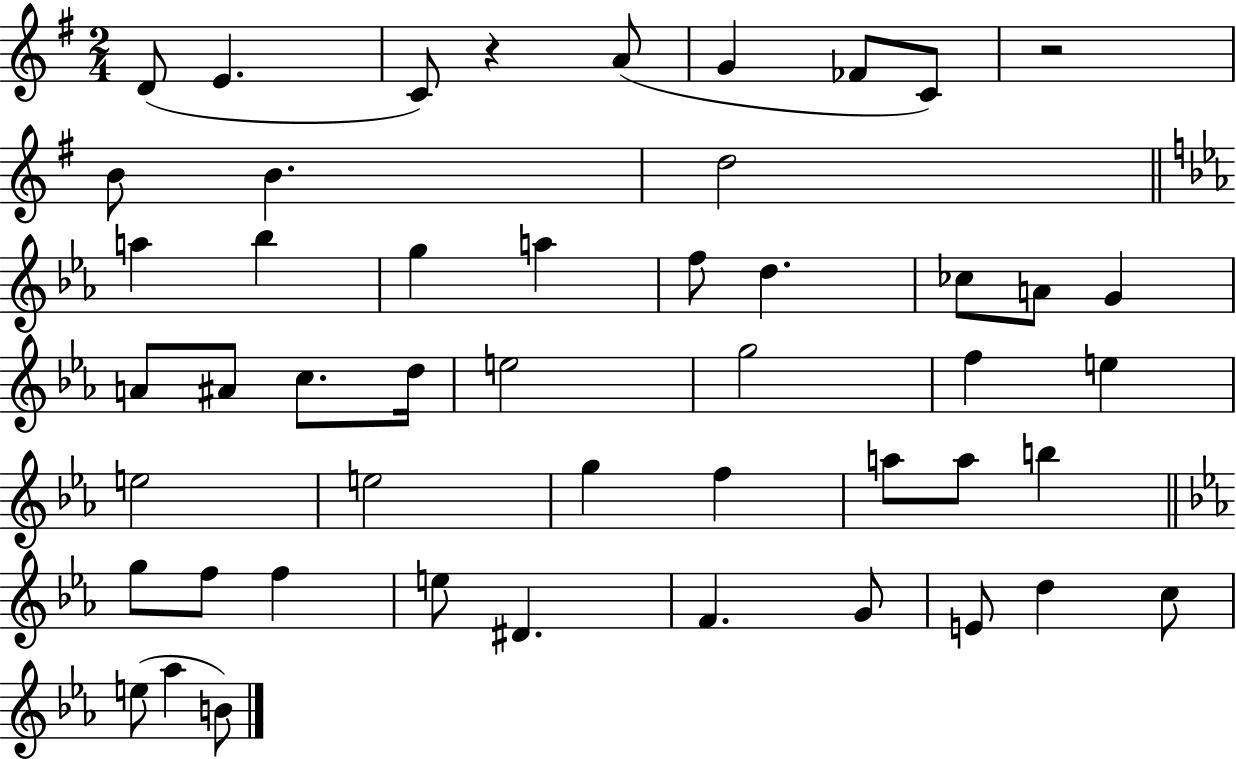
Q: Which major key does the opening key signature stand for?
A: G major